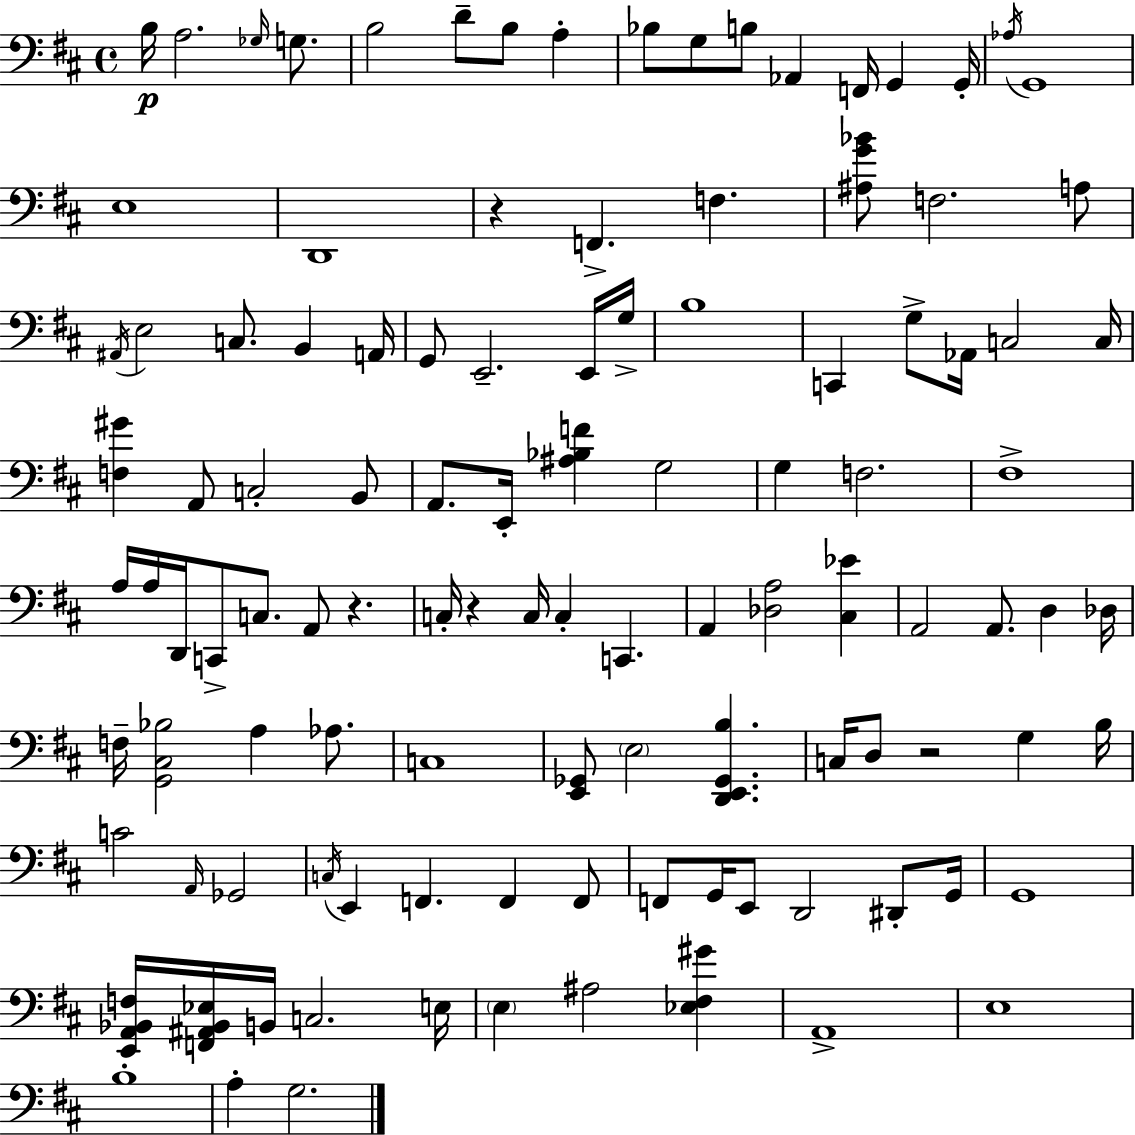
{
  \clef bass
  \time 4/4
  \defaultTimeSignature
  \key d \major
  b16\p a2. \grace { ges16 } g8. | b2 d'8-- b8 a4-. | bes8 g8 b8 aes,4 f,16 g,4 g,16-. | \acciaccatura { aes16 } g,1 | \break e1 | d,1 | r4 f,4.-> f4. | <ais g' bes'>8 f2. a8 | \break \acciaccatura { ais,16 } e2 c8. b,4 a,16 | g,8 e,2.-- e,16 g16-> | b1 | c,4 g8-> aes,16 c2 c16 | \break <f gis'>4 a,8 c2-. b,8 | a,8. e,16-. <ais bes f'>4 g2 | g4 f2. | fis1-> | \break a16 a16 d,16 c,8-> c8. a,8 r4. | c16-. r4 c16 c4-. c,4. | a,4 <des a>2 <cis ees'>4 | a,2 a,8. d4 des16 | \break f16-- <g, cis bes>2 a4 aes8. | c1 | <e, ges,>8 \parenthesize e2 <d, e, ges, b>4. | c16 d8 r2 g4 b16 | \break c'2 \grace { a,16 } ges,2 | \acciaccatura { c16 } e,4 f,4. f,4 f,8 | f,8 g,16 e,8 d,2 dis,8-. g,16 | g,1 | \break <e, a, bes, f>16 <f, ais, bes, ees>16 b,16 c2. e16 | \parenthesize e4 ais2 <ees fis gis'>4 | a,1-> | e1 | \break b1-. | a4-. g2. | \bar "|."
}